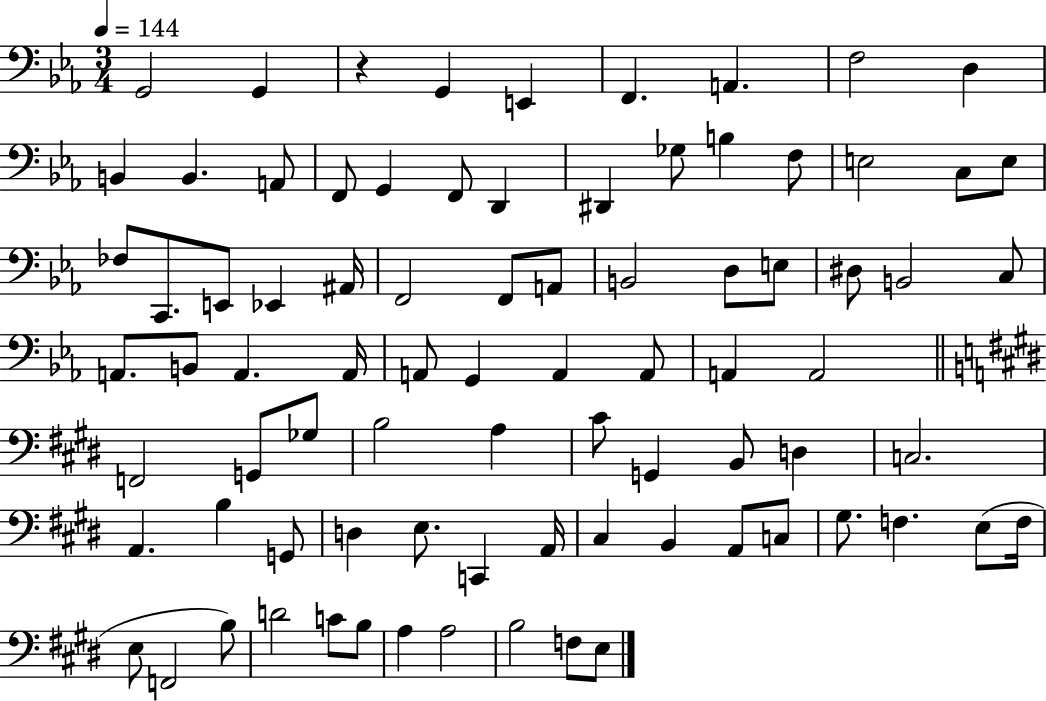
X:1
T:
M:3/4
L:1/8
Q:1/4=144
K:Eb clef=bass
G,,4 G,,2 | z2 G,,2 =E,,2 | F,,3 =A,,3 | F,4 D,2 |
=B,,2 =B,,3 =A,, | F,, G,,2 F,, D,,2 | ^D,,2 _G, =B,2 F, | =E,4 C, =E, |
_F, C,,3/2 =E,, _E,,2 ^A,,/2 | F,,4 F,, =A,, | =B,,4 D, =E, | ^D, =B,,4 C, |
=A,,3/2 =B,, =A,,3 =A,,/2 | =A,, G,,2 =A,,2 =A,, | =A,,2 =A,,4 ||
K:E clef=bass
=F,,4 =G,, _G, | B,4 A,2 | C =G,,2 B,, =D,2 | =C,6 |
A,,3 B,2 =G,, | =D,2 E,3/2 =C,,2 A,,/2 | C,2 B,,2 A,, =C, | G,3/2 =F,3 (E, =F,/2 |
E, =F,,4 B,) | =D4 =C B, | A,2 A,4 | B,4 =F, E, |]